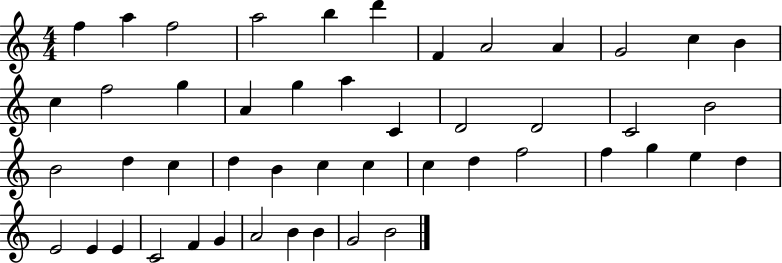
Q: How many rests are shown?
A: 0